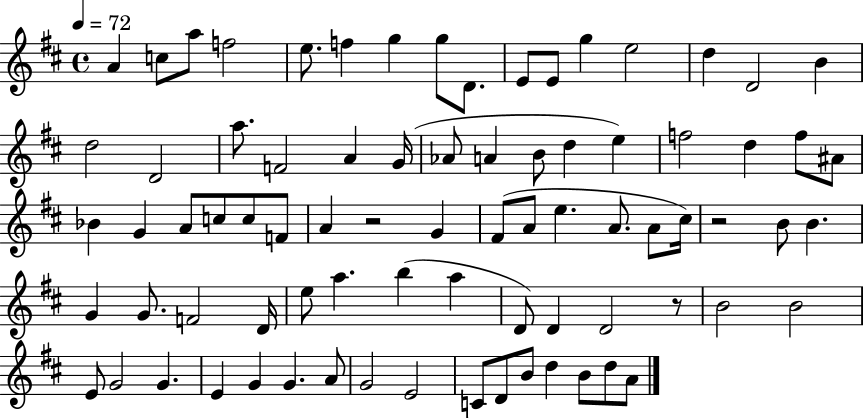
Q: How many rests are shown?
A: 3